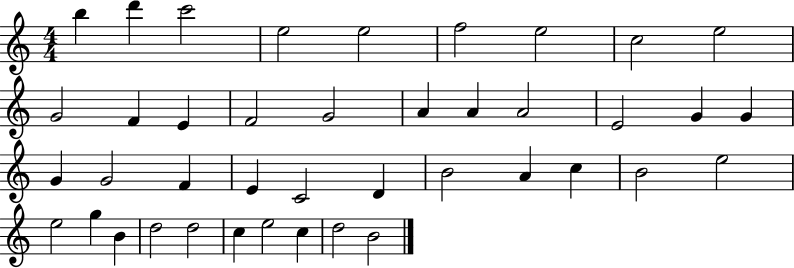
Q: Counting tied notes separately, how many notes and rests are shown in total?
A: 41